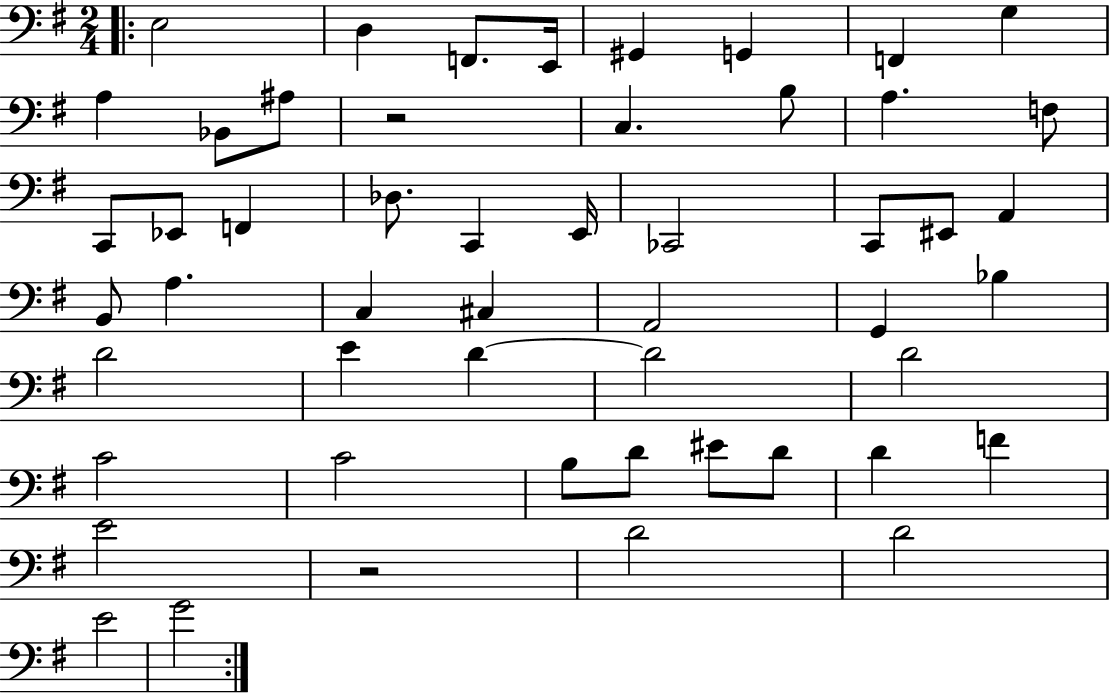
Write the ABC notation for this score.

X:1
T:
M:2/4
L:1/8
K:G clef=bass
|: E,4 | D,2 =F,,3/2 E,,/2 | ^G,,2 =G,,2 | =F,,2 G,2 |
A,2 _B,, ^A, | z4 | C,3 B, | A,3 =F, |
C,, _E,, =F,,2 | _D,3/2 C,,2 E,,/2 | _C,,4 | C,, ^E,, A,,2 |
B,, A,3 | C,2 ^C,2 | A,,4 | G,,2 _B,2 |
D4 | E2 D2- | D4 | D4 |
C4 | C4 | B, D ^E D | D2 =F2 |
E4 | z4 | D4 | D4 |
E4 | G4 :|